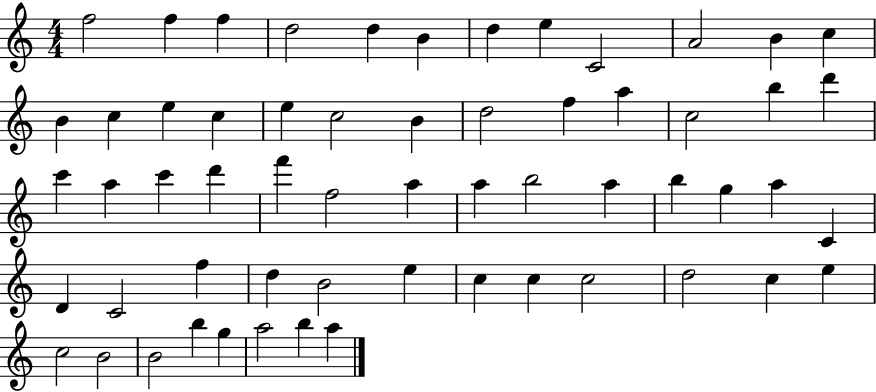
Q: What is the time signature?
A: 4/4